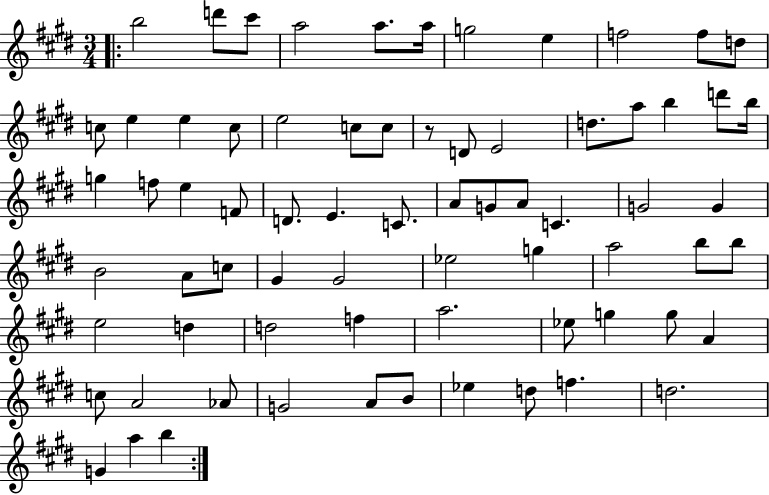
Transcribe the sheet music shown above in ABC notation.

X:1
T:
M:3/4
L:1/8
K:E
|: b4 =d' c' | a4 a3/2 a/2 | =g4 e2 | =f4 =f =d |
=c e2 e2 =c | e4 =c =c | z =D E4 | =d3/2 a b2 =d' b/2 |
=g2 =f e2 =F | =D3/2 E3 =C3/2 | A =G A =C3 | =G4 =G2 |
B4 A =c | G2 G4 | _e4 =g2 | a4 b b |
e4 =d2 | =d4 =f2 | a6 | _e =g2 =g A2 |
=c A4 _A | =G4 A B | _e2 =d =f3 | =d6 |
=G2 a2 b2 :|